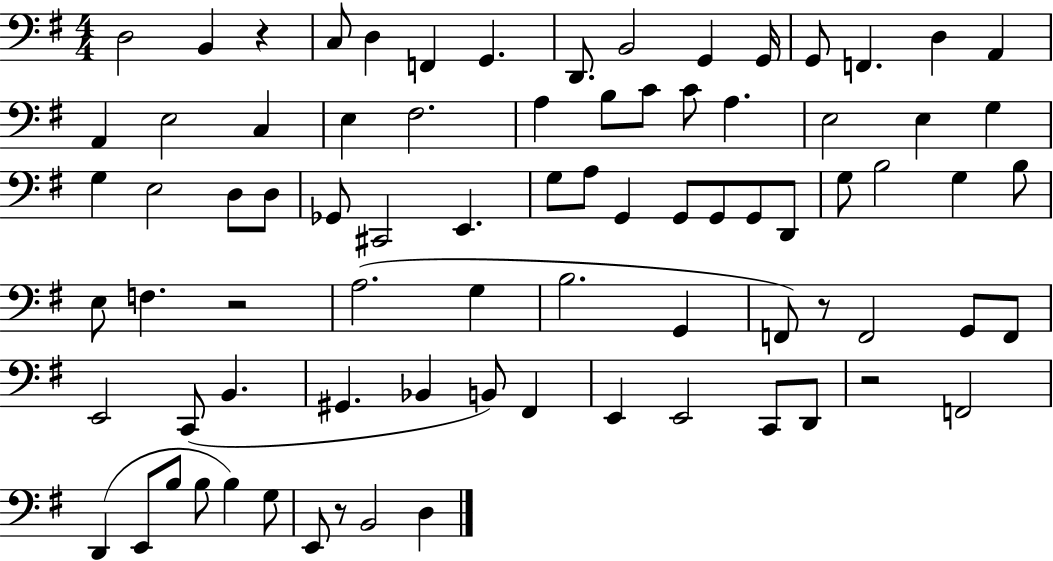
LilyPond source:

{
  \clef bass
  \numericTimeSignature
  \time 4/4
  \key g \major
  d2 b,4 r4 | c8 d4 f,4 g,4. | d,8. b,2 g,4 g,16 | g,8 f,4. d4 a,4 | \break a,4 e2 c4 | e4 fis2. | a4 b8 c'8 c'8 a4. | e2 e4 g4 | \break g4 e2 d8 d8 | ges,8 cis,2 e,4. | g8 a8 g,4 g,8 g,8 g,8 d,8 | g8 b2 g4 b8 | \break e8 f4. r2 | a2.( g4 | b2. g,4 | f,8) r8 f,2 g,8 f,8 | \break e,2 c,8( b,4. | gis,4. bes,4 b,8) fis,4 | e,4 e,2 c,8 d,8 | r2 f,2 | \break d,4( e,8 b8 b8 b4) g8 | e,8 r8 b,2 d4 | \bar "|."
}